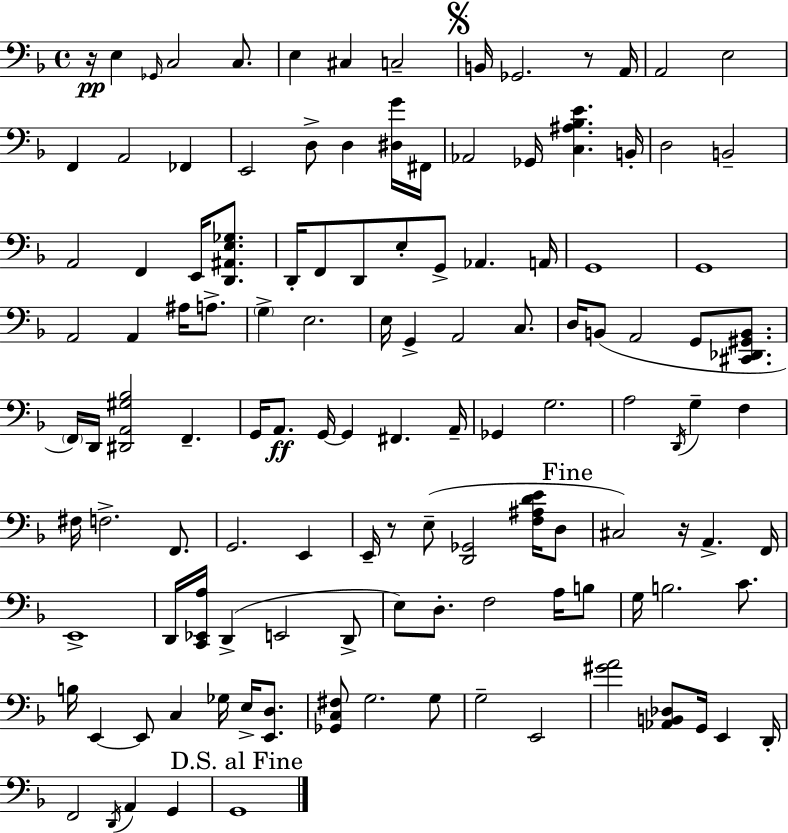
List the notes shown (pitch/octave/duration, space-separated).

R/s E3/q {Gb2/s} C3/h C3/e. E3/q C#3/q C3/h B2/s Gb2/h. R/e A2/s A2/h E3/h F2/q A2/h Fb2/q E2/h D3/e D3/q [D#3,G4]/s F#2/s Ab2/h Gb2/s [C3,A#3,Bb3,E4]/q. B2/s D3/h B2/h A2/h F2/q E2/s [D2,A#2,E3,Gb3]/e. D2/s F2/e D2/e E3/e G2/e Ab2/q. A2/s G2/w G2/w A2/h A2/q A#3/s A3/e. G3/q E3/h. E3/s G2/q A2/h C3/e. D3/s B2/e A2/h G2/e [C#2,Db2,G#2,B2]/e. F2/s D2/s [D#2,A2,G#3,Bb3]/h F2/q. G2/s A2/e. G2/s G2/q F#2/q. A2/s Gb2/q G3/h. A3/h {D2/s} G3/q F3/q F#3/s F3/h. F2/e. G2/h. E2/q E2/s R/e E3/e [D2,Gb2]/h [F3,A#3,D4,E4]/s D3/e C#3/h R/s A2/q. F2/s E2/w D2/s [C2,Eb2,A3]/s D2/q E2/h D2/e E3/e D3/e. F3/h A3/s B3/e G3/s B3/h. C4/e. B3/s E2/q E2/e C3/q Gb3/s E3/s [E2,D3]/e. [Gb2,C3,F#3]/e G3/h. G3/e G3/h E2/h [G#4,A4]/h [Ab2,B2,Db3]/e G2/s E2/q D2/s F2/h {D2/s} A2/q G2/q G2/w